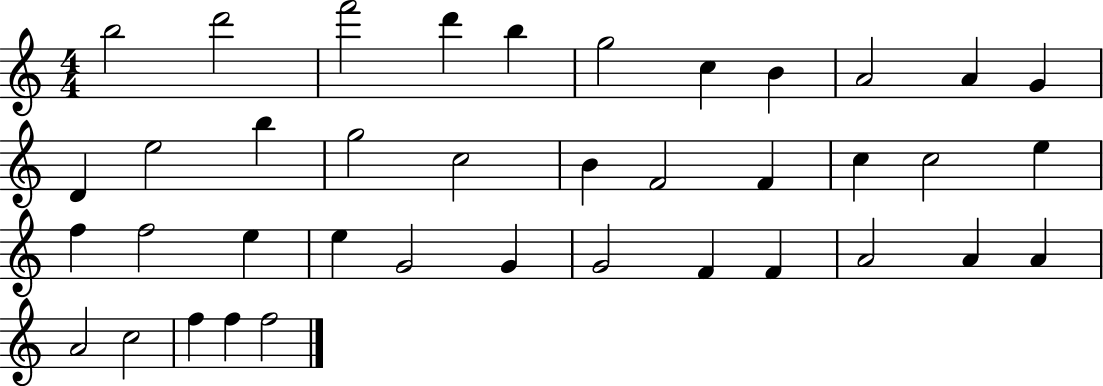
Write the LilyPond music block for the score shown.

{
  \clef treble
  \numericTimeSignature
  \time 4/4
  \key c \major
  b''2 d'''2 | f'''2 d'''4 b''4 | g''2 c''4 b'4 | a'2 a'4 g'4 | \break d'4 e''2 b''4 | g''2 c''2 | b'4 f'2 f'4 | c''4 c''2 e''4 | \break f''4 f''2 e''4 | e''4 g'2 g'4 | g'2 f'4 f'4 | a'2 a'4 a'4 | \break a'2 c''2 | f''4 f''4 f''2 | \bar "|."
}